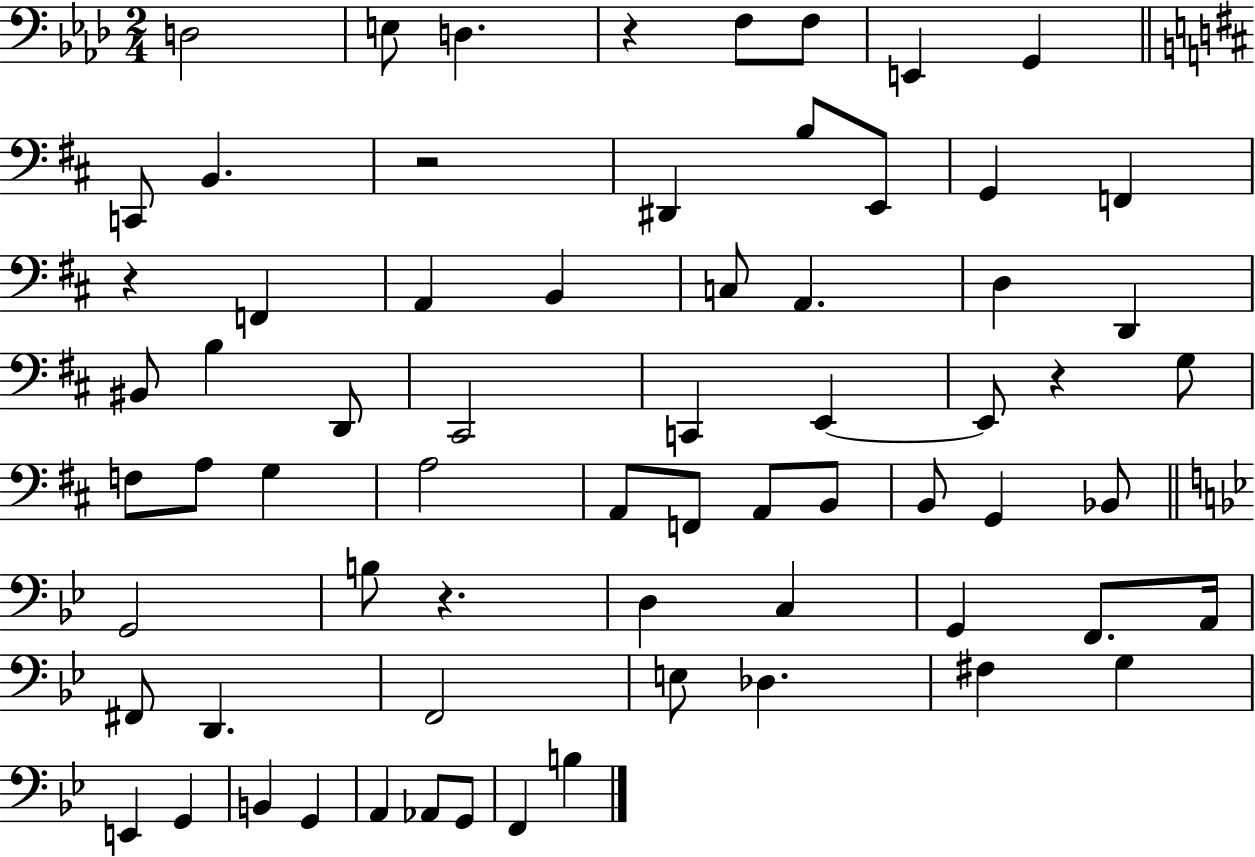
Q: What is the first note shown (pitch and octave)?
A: D3